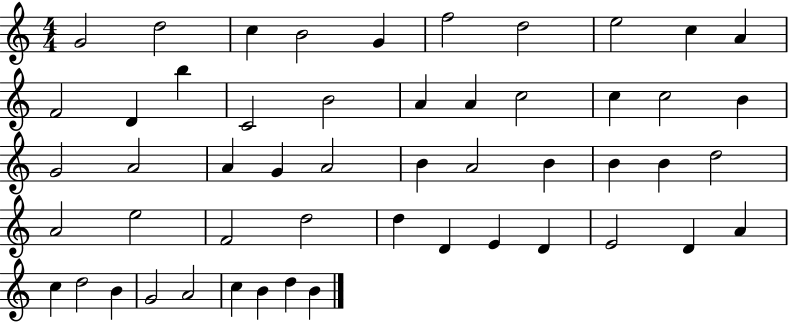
{
  \clef treble
  \numericTimeSignature
  \time 4/4
  \key c \major
  g'2 d''2 | c''4 b'2 g'4 | f''2 d''2 | e''2 c''4 a'4 | \break f'2 d'4 b''4 | c'2 b'2 | a'4 a'4 c''2 | c''4 c''2 b'4 | \break g'2 a'2 | a'4 g'4 a'2 | b'4 a'2 b'4 | b'4 b'4 d''2 | \break a'2 e''2 | f'2 d''2 | d''4 d'4 e'4 d'4 | e'2 d'4 a'4 | \break c''4 d''2 b'4 | g'2 a'2 | c''4 b'4 d''4 b'4 | \bar "|."
}